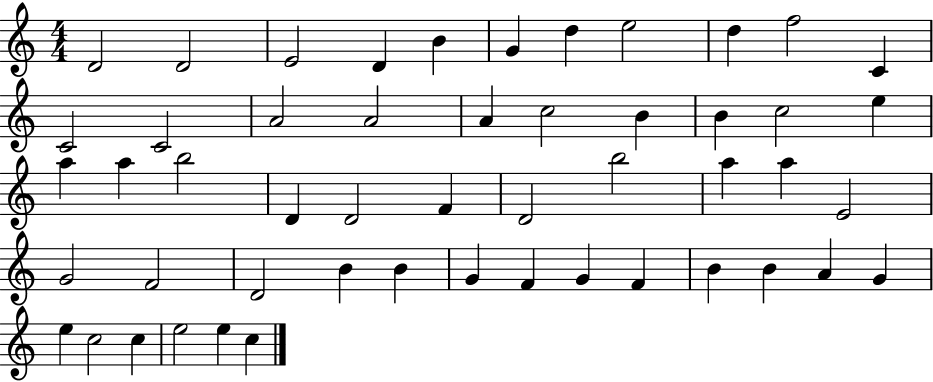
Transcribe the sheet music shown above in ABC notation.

X:1
T:
M:4/4
L:1/8
K:C
D4 D4 | E4 D2 B2 | G2 d2 e4 | d2 f4 C2 |
C4 C4 | A4 A4 | A2 c4 B2 | B2 c4 e2 |
a2 a2 b4 | D2 D4 F2 | D4 b4 | a2 a2 E4 |
G4 F4 | D4 B2 B2 | G2 F2 G2 F2 | B2 B2 A2 G2 |
e2 c4 c2 | e4 e2 c2 |]